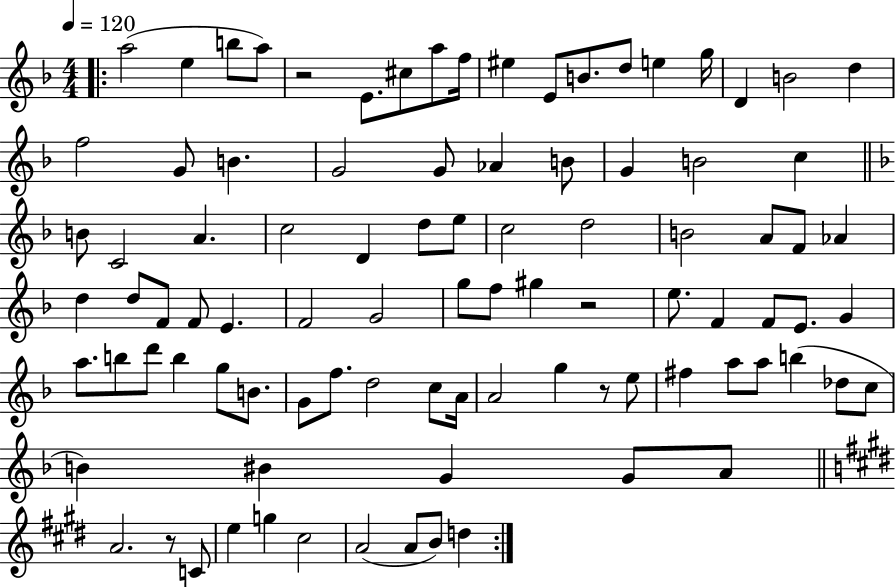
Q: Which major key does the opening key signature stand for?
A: F major